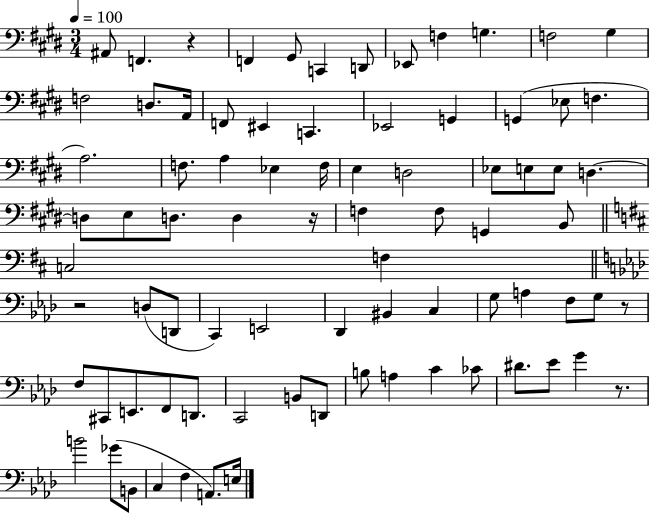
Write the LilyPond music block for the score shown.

{
  \clef bass
  \numericTimeSignature
  \time 3/4
  \key e \major
  \tempo 4 = 100
  ais,8 f,4. r4 | f,4 gis,8 c,4 d,8 | ees,8 f4 g4. | f2 gis4 | \break f2 d8. a,16 | f,8 eis,4 c,4. | ees,2 g,4 | g,4( ees8 f4. | \break a2.) | f8. a4 ees4 f16 | e4 d2 | ees8 e8 e8 d4.~ | \break d8 e8 d8. d4 r16 | f4 f8 g,4 b,8 | \bar "||" \break \key b \minor c2 f4 | \bar "||" \break \key f \minor r2 d8( d,8 | c,4) e,2 | des,4 bis,4 c4 | g8 a4 f8 g8 r8 | \break f8 cis,8 e,8. f,8 d,8. | c,2 b,8 d,8 | b8 a4 c'4 ces'8 | dis'8. ees'8 g'4 r8. | \break b'2 ges'8( b,8 | c4 f4 a,8.) e16 | \bar "|."
}